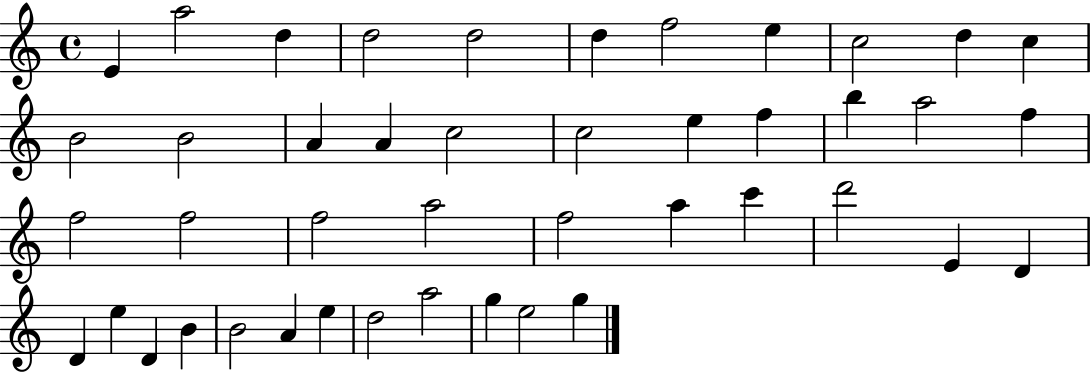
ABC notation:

X:1
T:
M:C
L:1/8
K:C
E2 a4 d2 | d4 d4 | d2 f4 e2 | c4 d2 c2 |
B4 B4 | A2 A2 c4 | c4 e2 f2 | b2 a4 f2 |
f4 f4 | f4 a4 | f4 a2 c'2 | d'4 E2 D2 |
D2 e2 D2 B2 | B4 A2 e2 | d4 a4 | g2 e4 g2 |]